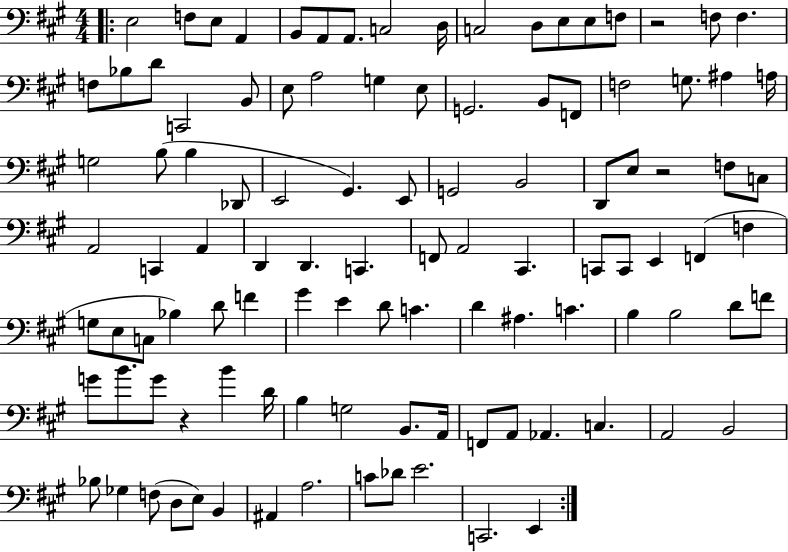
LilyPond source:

{
  \clef bass
  \numericTimeSignature
  \time 4/4
  \key a \major
  \repeat volta 2 { \bar ".|:" e2 f8 e8 a,4 | b,8 a,8 a,8. c2 d16 | c2 d8 e8 e8 f8 | r2 f8 f4. | \break f8 bes8 d'8 c,2 b,8 | e8 a2 g4 e8 | g,2. b,8 f,8 | f2 g8. ais4 a16 | \break g2 b8( b4 des,8 | e,2 gis,4.) e,8 | g,2 b,2 | d,8 e8 r2 f8 c8 | \break a,2 c,4 a,4 | d,4 d,4. c,4. | f,8 a,2 cis,4. | c,8 c,8 e,4 f,4( f4 | \break g8 e8 c8 bes4) d'8 f'4 | gis'4 e'4 d'8 c'4. | d'4 ais4. c'4. | b4 b2 d'8 f'8 | \break g'8 b'8. g'8 r4 b'4 d'16 | b4 g2 b,8. a,16 | f,8 a,8 aes,4. c4. | a,2 b,2 | \break bes8 ges4 f8( d8 e8) b,4 | ais,4 a2. | c'8 des'8 e'2. | c,2. e,4 | \break }
}